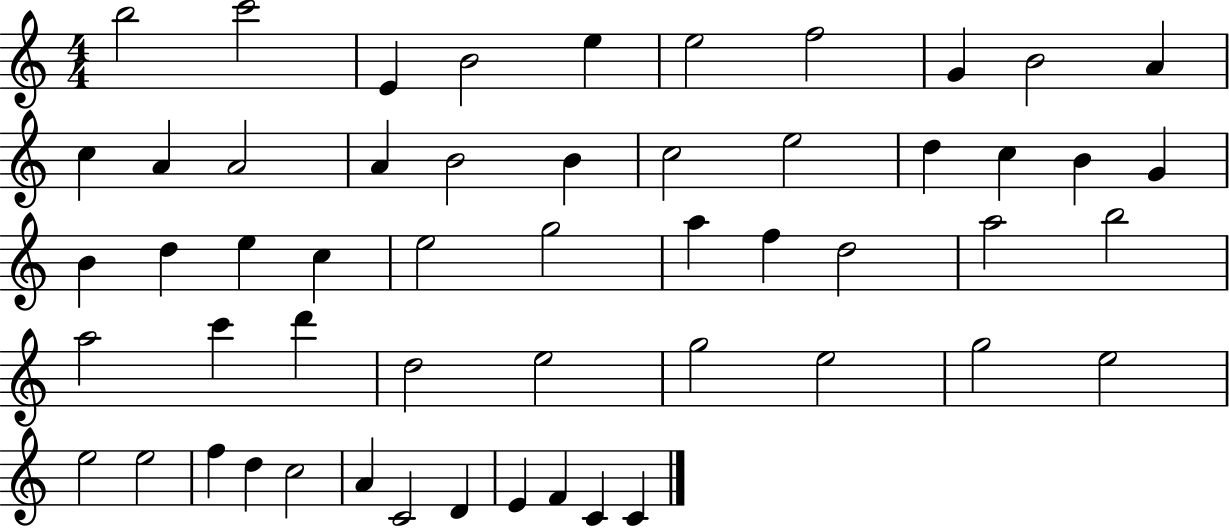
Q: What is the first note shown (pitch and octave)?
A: B5